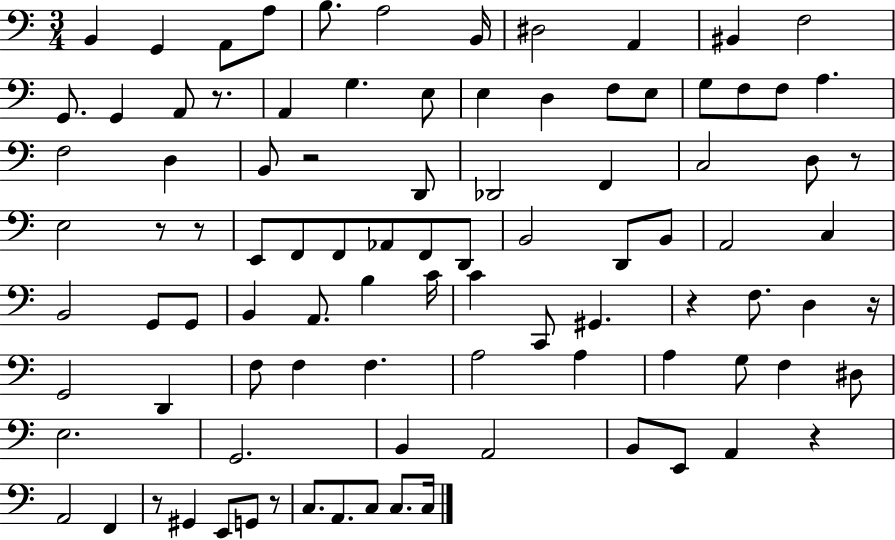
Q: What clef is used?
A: bass